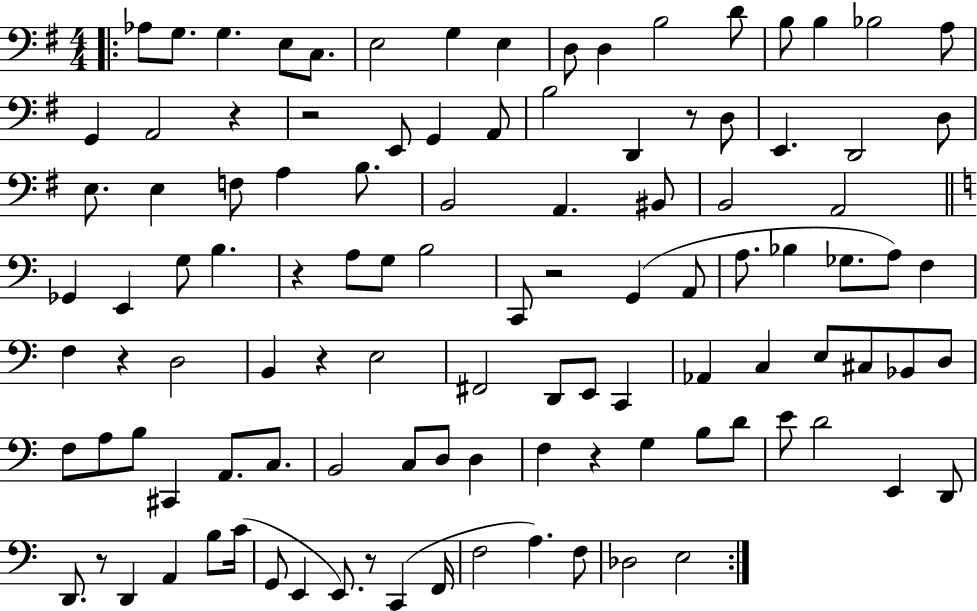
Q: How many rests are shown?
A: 10